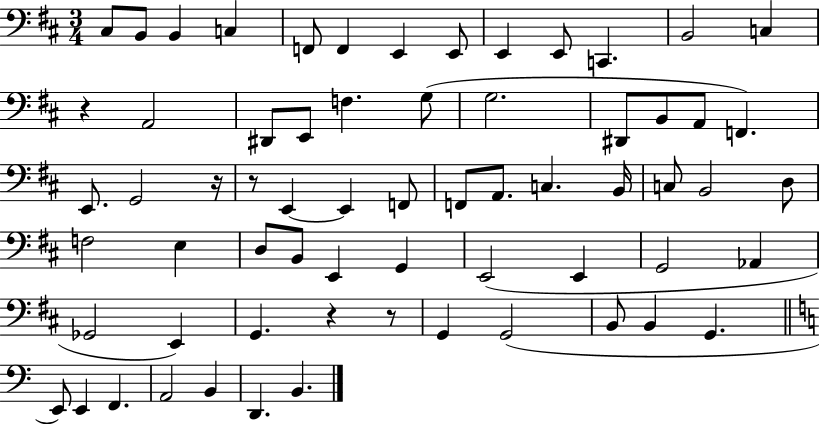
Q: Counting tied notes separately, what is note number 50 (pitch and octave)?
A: G2